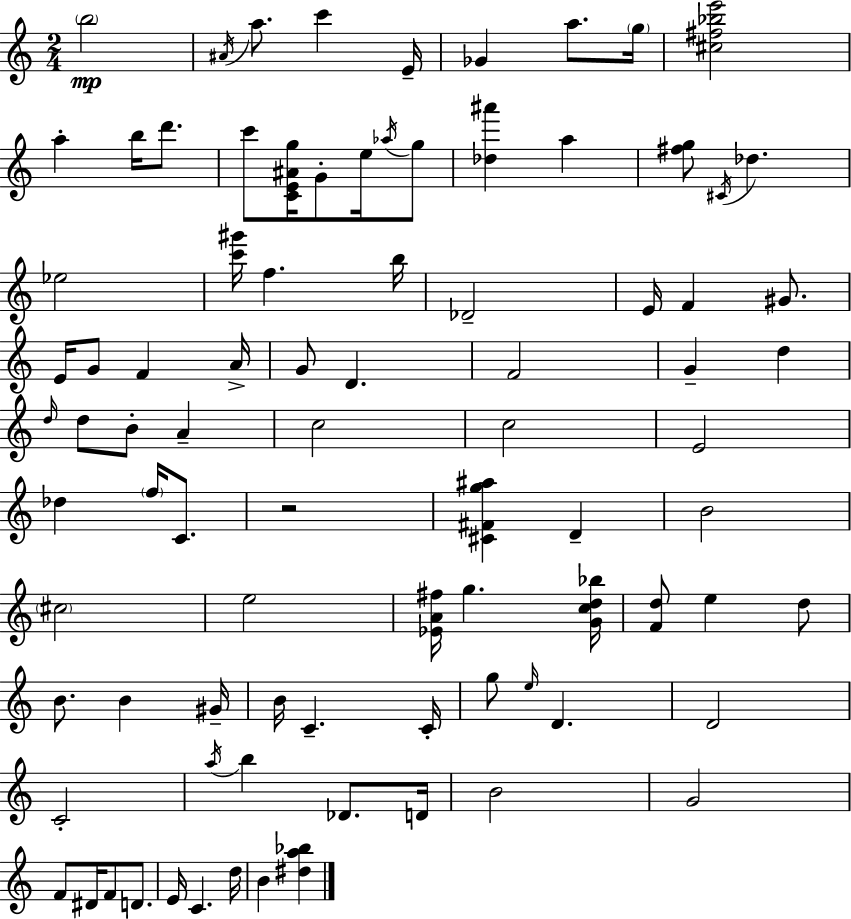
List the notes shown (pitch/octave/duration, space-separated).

B5/h {A#4/s} A5/e. C6/q E4/s Gb4/q A5/e. G5/s [C#5,F#5,Bb5,E6]/h A5/q B5/s D6/e. C6/e [C4,E4,A#4,G5]/s G4/e E5/s {Ab5/s} G5/e [Db5,A#6]/q A5/q [F#5,G5]/e {C#4/s} Db5/q. Eb5/h [C6,G#6]/s F5/q. B5/s Db4/h E4/s F4/q G#4/e. E4/s G4/e F4/q A4/s G4/e D4/q. F4/h G4/q D5/q {D5/s} D5/e B4/e A4/q C5/h C5/h E4/h Db5/q F5/s C4/e. R/h [C#4,F#4,G5,A#5]/q D4/q B4/h C#5/h E5/h [Eb4,A4,F#5]/s G5/q. [G4,C5,D5,Bb5]/s [F4,D5]/e E5/q D5/e B4/e. B4/q G#4/s B4/s C4/q. C4/s G5/e {E5/s} D4/q. D4/h C4/h {A5/s} B5/q Db4/e. D4/s B4/h G4/h F4/e D#4/s F4/e D4/e. E4/s C4/q. D5/s B4/q [D#5,A5,Bb5]/q